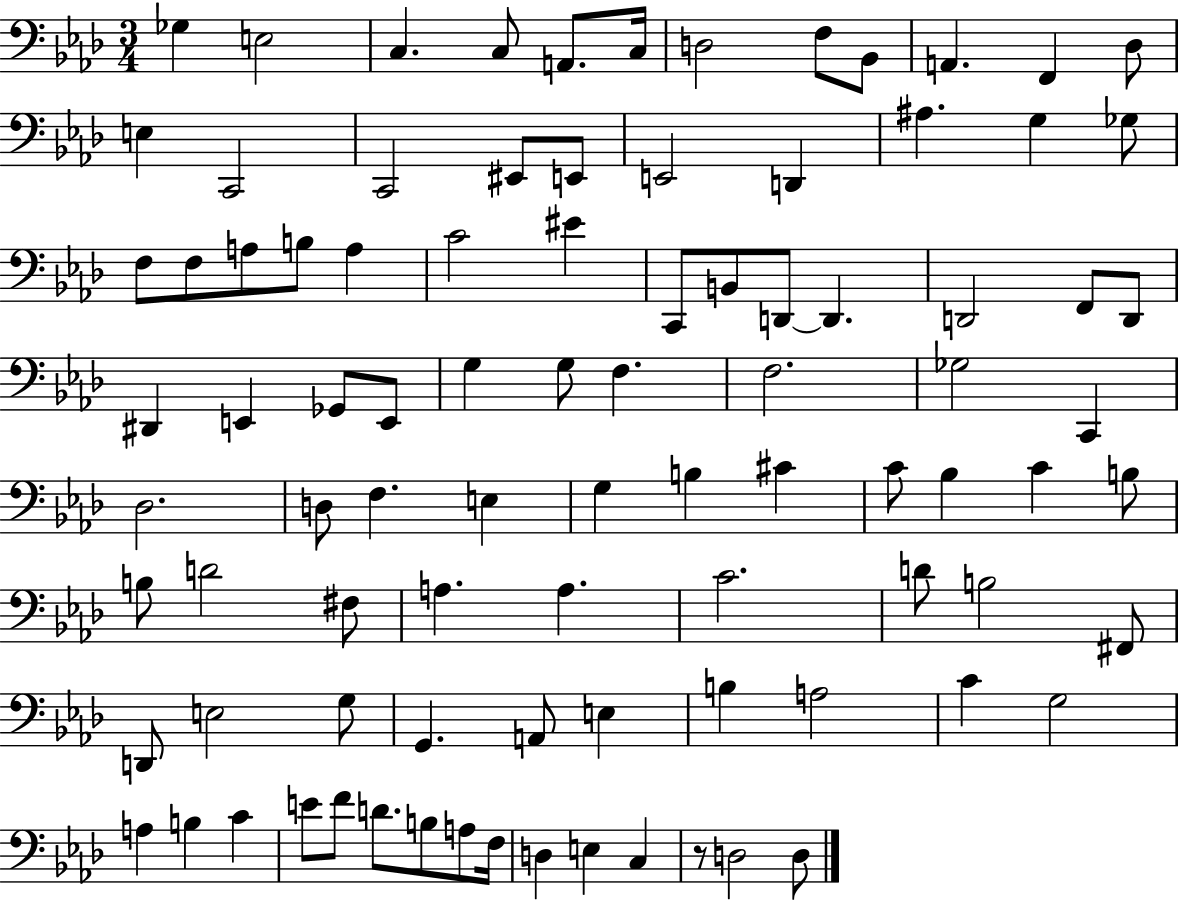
X:1
T:
M:3/4
L:1/8
K:Ab clef=bass
_G,2 =E,4 | C,3 C, =A,,3/2 C,/2 | =D,4 F, B,, | =A,,3 F,,2 D, |
=E,2 C,,4 | C,,4 ^E,, =E,, | =E,,4 =D,,2 | ^A,3 G,2 _G, |
F, F, =A, =B, =A,2 | C4 ^E2 | C,, =B,, =D,,- =D,,3 | =D,,4 F,, =D,, |
^D,,2 =E,,2 _G,, =E,, | G,2 G, F,3 | F,6 | _G,4 C,,2 |
D,6 | =D, F,3 =E,2 | G,2 =B,2 ^C2 | C B,2 C2 =B, |
=B, =D4 ^F, | =A,3 =A,3 | C6 | =D =B,4 ^F,, |
=D,, =E,4 G, | G,,3 =A,, =E,2 | =B,2 =A,4 | C2 G,4 |
=A,2 =B,2 C2 | =E F =D3/2 =B, =A, F,/2 | =D,2 =E,2 C,2 | z =D,4 =D, |]